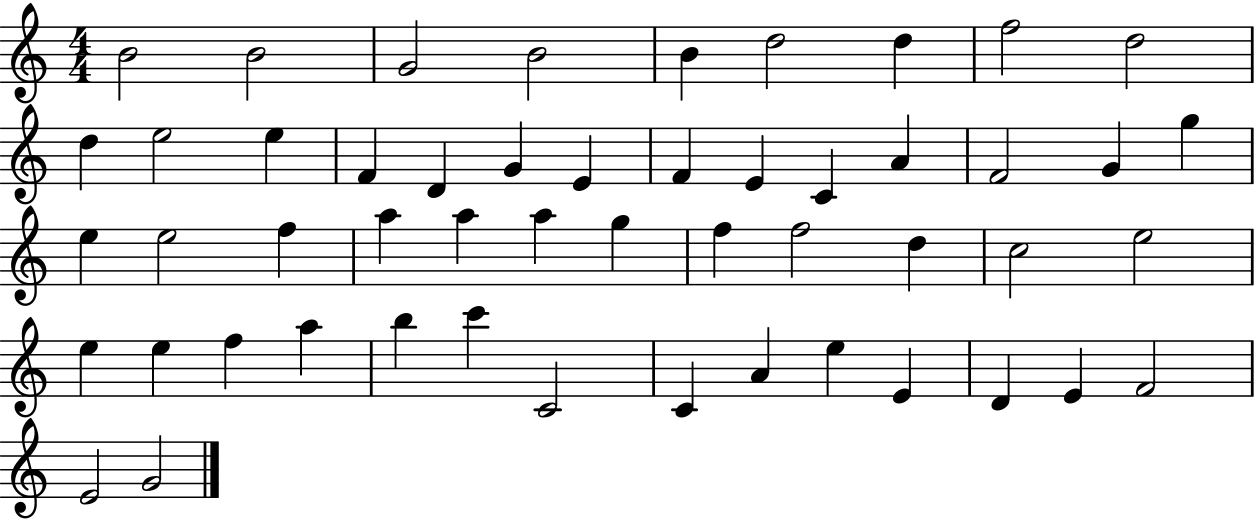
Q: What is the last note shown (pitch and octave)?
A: G4